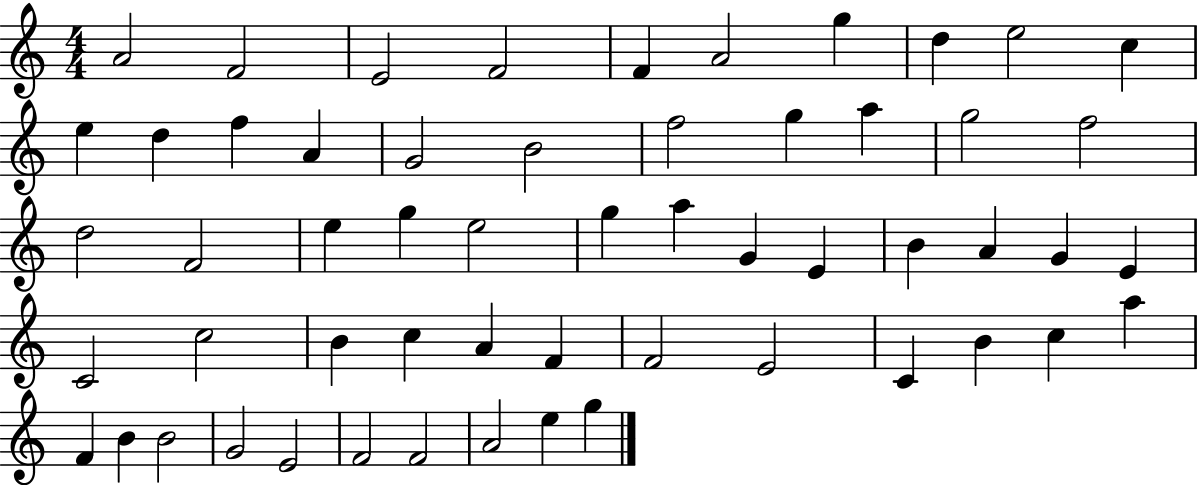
A4/h F4/h E4/h F4/h F4/q A4/h G5/q D5/q E5/h C5/q E5/q D5/q F5/q A4/q G4/h B4/h F5/h G5/q A5/q G5/h F5/h D5/h F4/h E5/q G5/q E5/h G5/q A5/q G4/q E4/q B4/q A4/q G4/q E4/q C4/h C5/h B4/q C5/q A4/q F4/q F4/h E4/h C4/q B4/q C5/q A5/q F4/q B4/q B4/h G4/h E4/h F4/h F4/h A4/h E5/q G5/q